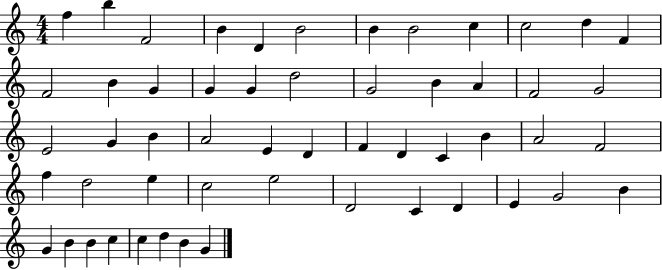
F5/q B5/q F4/h B4/q D4/q B4/h B4/q B4/h C5/q C5/h D5/q F4/q F4/h B4/q G4/q G4/q G4/q D5/h G4/h B4/q A4/q F4/h G4/h E4/h G4/q B4/q A4/h E4/q D4/q F4/q D4/q C4/q B4/q A4/h F4/h F5/q D5/h E5/q C5/h E5/h D4/h C4/q D4/q E4/q G4/h B4/q G4/q B4/q B4/q C5/q C5/q D5/q B4/q G4/q